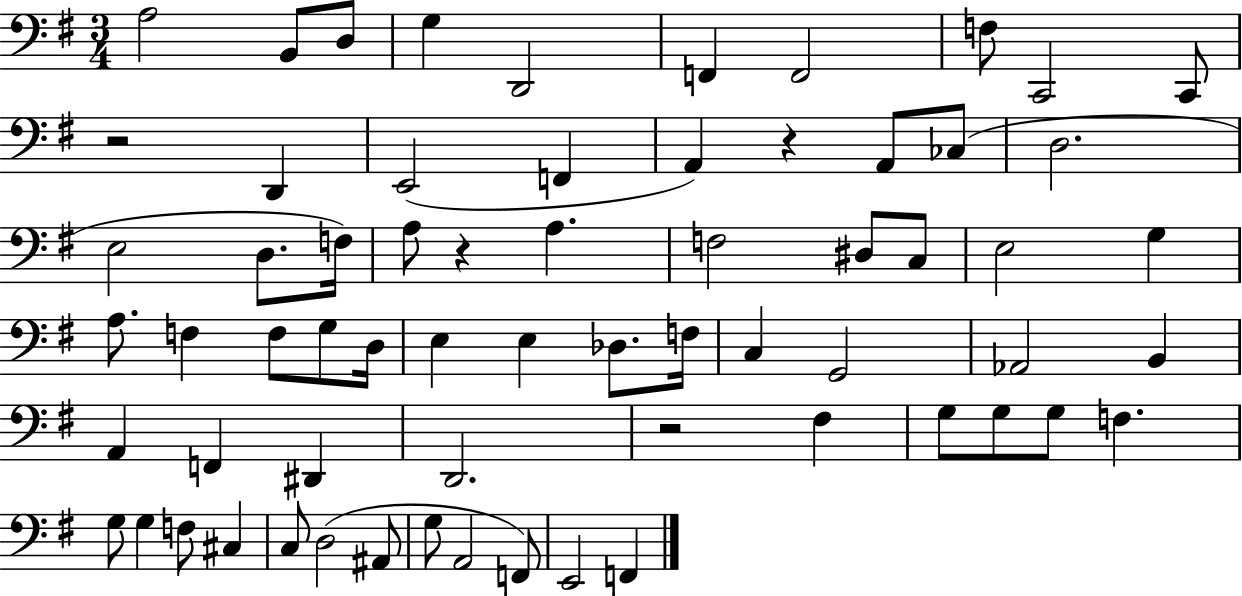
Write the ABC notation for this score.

X:1
T:
M:3/4
L:1/8
K:G clef=bass
A,4 B,, D, | G,2 D,,4 | =F,,2 =F,,4 | =F, C,,4 C,, |
z4 D,,2 | (E,,4 =F,,2 | A,,2) z2 A,, (_C, | D,6 |
E,4 D,3/2 =F,/2) | A, z2 A,3 | =F,4 ^D, C, | E,4 G,2 |
A,3/2 =F,2 =F, G, D,/2 | E,2 E,2 _D,3/2 =F,/2 | C,2 G,,4 | _A,,4 B,,2 |
A,,2 =F,,2 ^D,,2 | D,,6 | z4 F,2 | G, G, G, =F,3 |
G, G,2 =F, ^C,2 | C, (D,4 ^A,, | G, A,,4 =F,,) | E,,4 =F,,2 |]